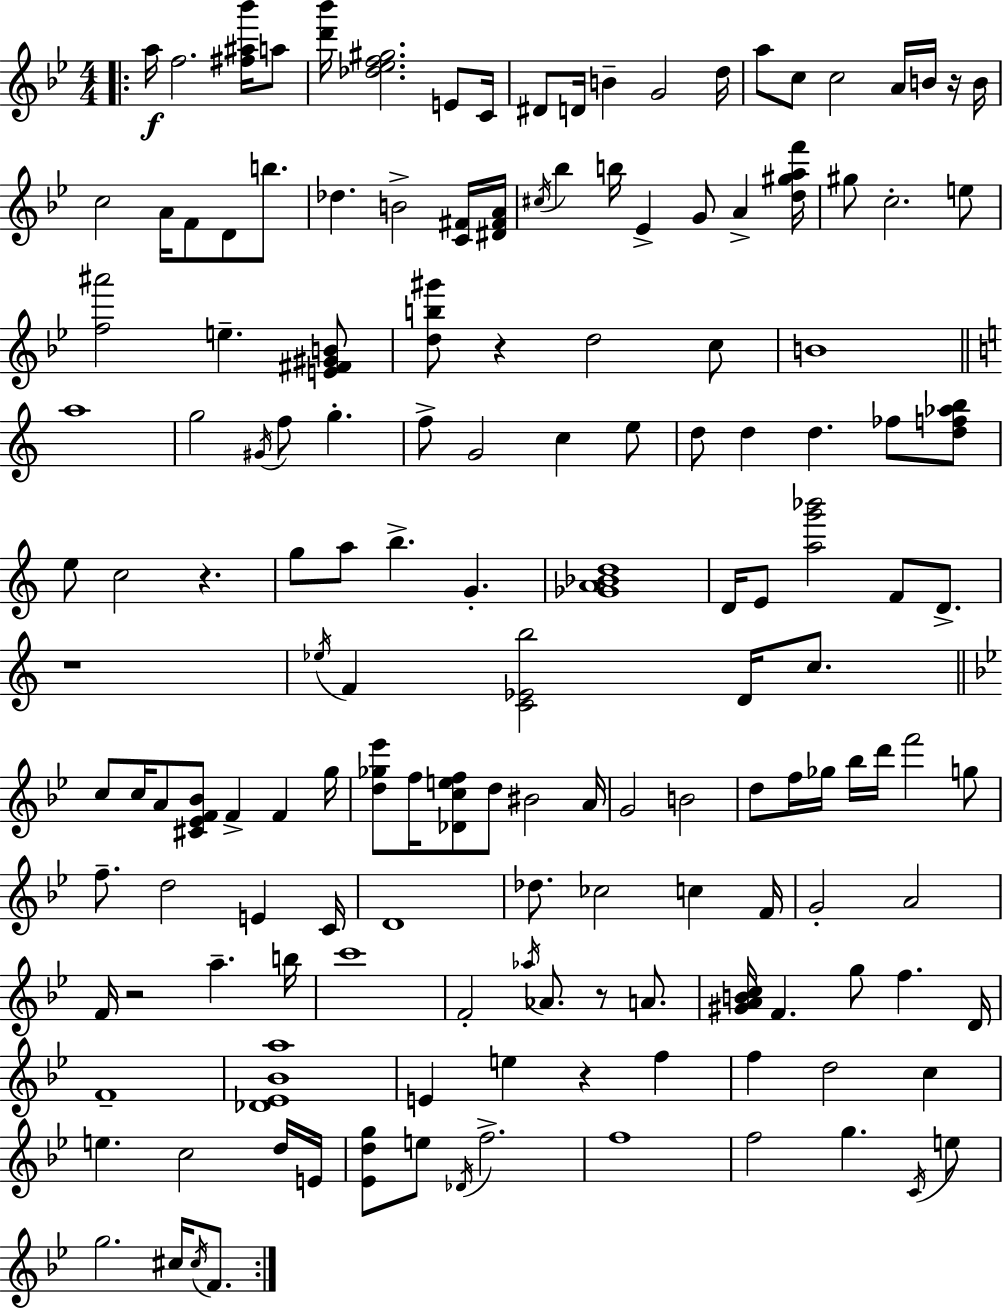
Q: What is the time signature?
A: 4/4